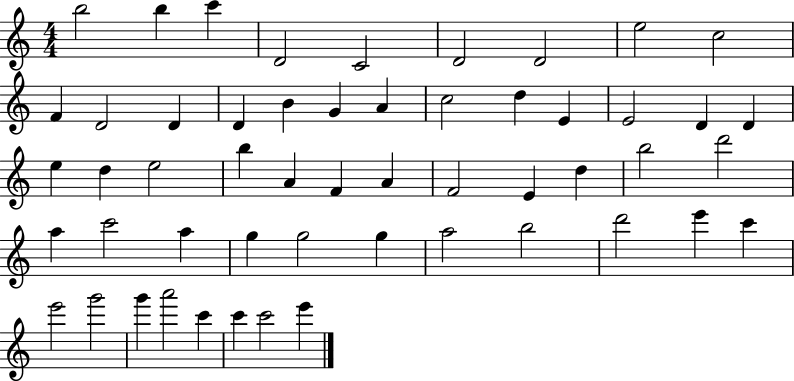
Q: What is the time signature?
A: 4/4